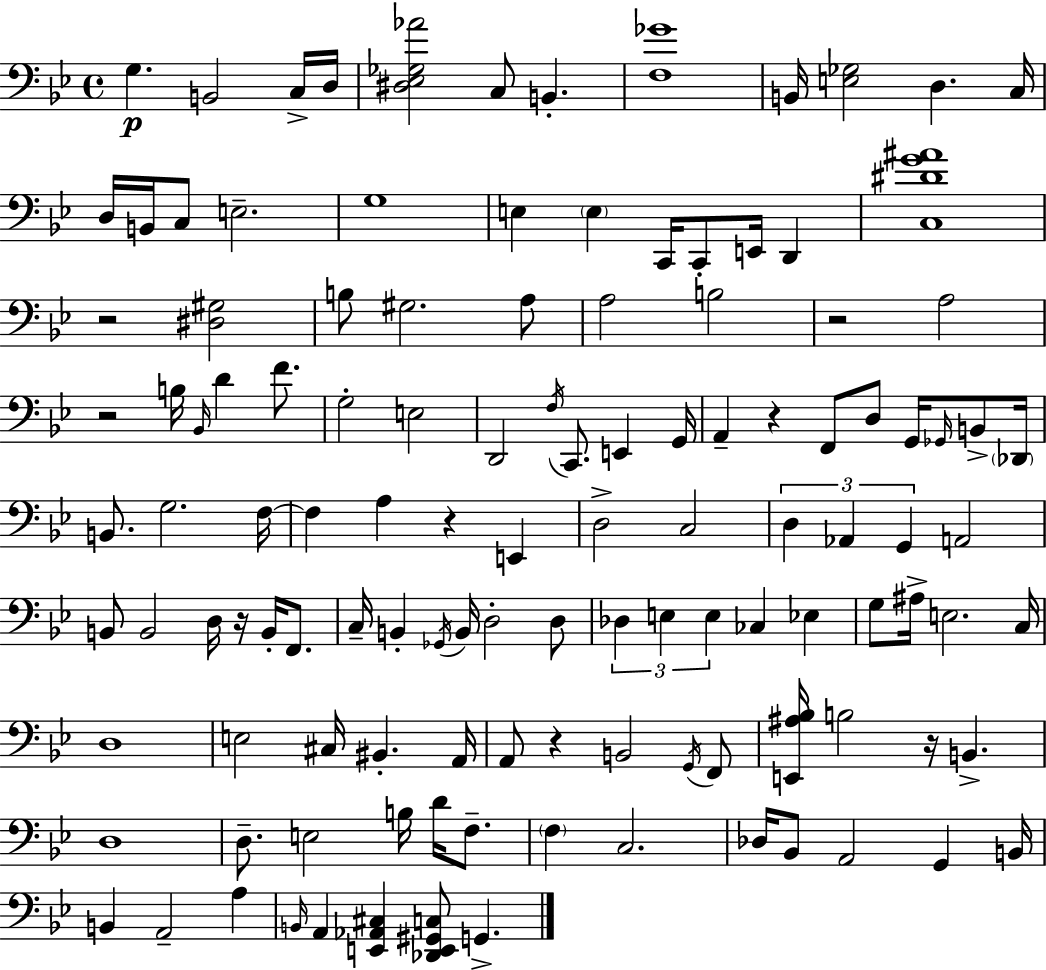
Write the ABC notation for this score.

X:1
T:
M:C
L:1/8
K:Gm clef=bass
!p!G,3 =B,,4 !accent!C,/2 D,/2 | [^D,E,_G,_A]4 C, .=B,,3 | [F,_G]8 | =B,,/2 [=E,_G,]4 D,3 C,/2 |
D,/2 =B,,/2 C, !tenuto!=E,6 | G,8 | =E,2 =E,2 C,,/2 .C,, =E,,/2 D,,2 | [C,^DG^A]8 |
z4 [^D,^G,]4 | =B, ^G,6 A, | A,4 =B,4 | z4 A,4 |
z4 =B,/2 {_B,,/2} D2 F3/2 | .G,4 =E,4 | D,,4 {/F,/2} C,,3/2 =E,,2 G,,/2 | !tenuto!A,,2 z2 F,, D, G,,/2 {_G,,/2} !accent!=B,, _D,,/2 |
=B,,3/2 G,6 F,/2- | F,2 A,2 z2 =E,,2 | !accent!D,4 C,4 | (3D,2 _A,,2 G,,2 =A,,4 |
=B,, =B,,4 D,/2 z/2 .=B,,/2 F,,3/2 | !tenuto!C,/2 .=B,,2 {/_G,,/2} =B,,/2 .D,4 D, | (3_D,2 =E,2 =E,2 _C,2 _E,2 | G, !accent!^A,/2 =E,6 C,/2 |
D,8 | =E,4 ^C,/2 .^B,,3 A,,/2 | A,, z2 =B,,4 {/G,,/2} F,, | [=E,,^A,B,]/2 =B,4 z/2 !accent!=B,,3 |
D,8 | !tenuto!D,3/2 =E,4 =B,/2 D/2 !tenuto!F,3/2 | F,2 C,6 | _D,/2 B,, A,,4 G,,2 =B,,/2 |
=B,,2 !tenuto!A,,4 A,2 | {=B,,/2} A,,2 [=E,,_A,,^C,]2 [_D,,=E,,^G,,=C,] !accent!=G,,3 |]